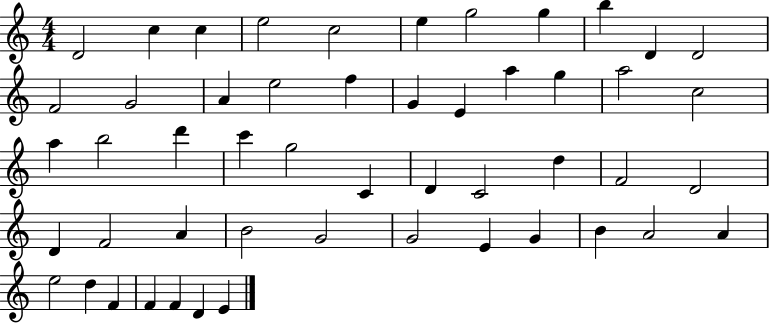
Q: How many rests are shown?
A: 0